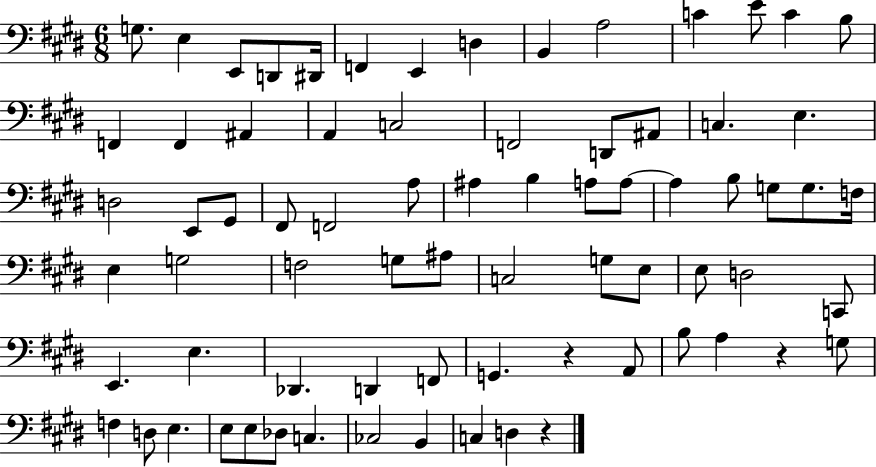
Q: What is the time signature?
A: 6/8